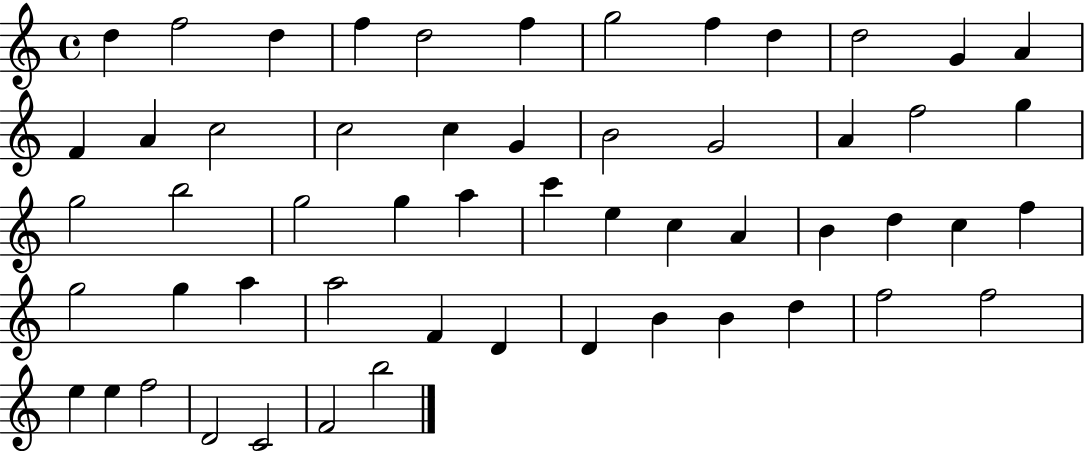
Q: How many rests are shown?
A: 0